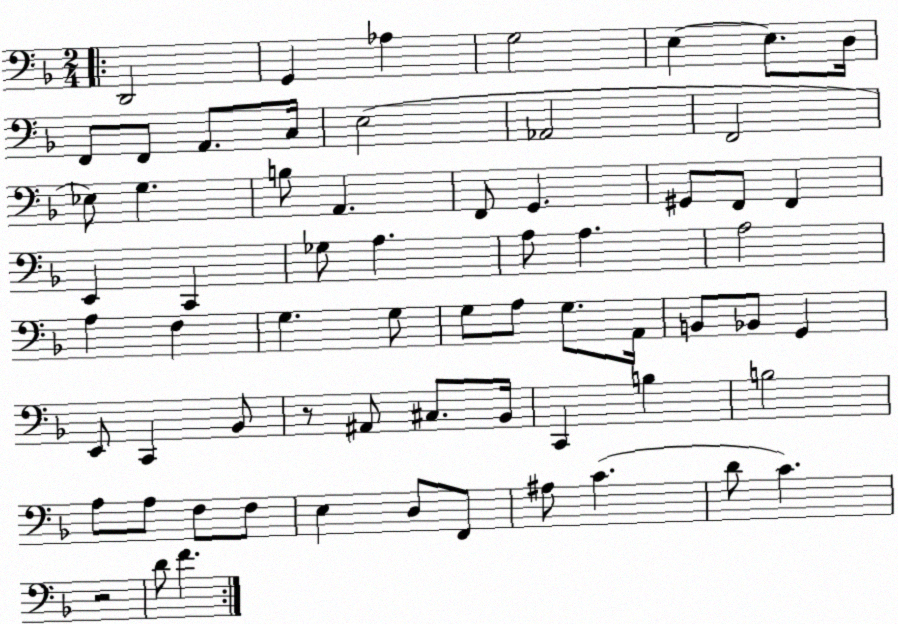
X:1
T:
M:2/4
L:1/8
K:F clef=bass
|: D,,4 | G,,2 _A,2 | G,4 | E,2- E,3/2 D,/2 |
F,, F,, A,,3/2 C,/2 | (E,4 | _A,,4 | F,,4 |
_E,) G,3 | =B, A,,3 | F,, G,,3 | ^G,, F,, F,,2 |
E,,2 C,,2 | _G, A,3 | A, A,3 | A,4 |
A,2 F,2 | G,3 G, | G, A, G,3/2 A,,/2 | =B,, _B,, G,,2 |
E,, C,,2 B,, | z ^A,, ^C,3/2 B,,/2 | C,,2 =B,2 | =B,4 |
A, A, F, F, | E,2 D, F,, | ^A, (C3 | D C3) |
z4 | D F3 :|